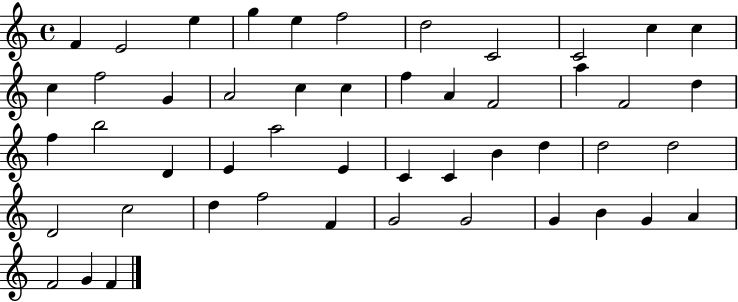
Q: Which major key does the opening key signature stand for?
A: C major